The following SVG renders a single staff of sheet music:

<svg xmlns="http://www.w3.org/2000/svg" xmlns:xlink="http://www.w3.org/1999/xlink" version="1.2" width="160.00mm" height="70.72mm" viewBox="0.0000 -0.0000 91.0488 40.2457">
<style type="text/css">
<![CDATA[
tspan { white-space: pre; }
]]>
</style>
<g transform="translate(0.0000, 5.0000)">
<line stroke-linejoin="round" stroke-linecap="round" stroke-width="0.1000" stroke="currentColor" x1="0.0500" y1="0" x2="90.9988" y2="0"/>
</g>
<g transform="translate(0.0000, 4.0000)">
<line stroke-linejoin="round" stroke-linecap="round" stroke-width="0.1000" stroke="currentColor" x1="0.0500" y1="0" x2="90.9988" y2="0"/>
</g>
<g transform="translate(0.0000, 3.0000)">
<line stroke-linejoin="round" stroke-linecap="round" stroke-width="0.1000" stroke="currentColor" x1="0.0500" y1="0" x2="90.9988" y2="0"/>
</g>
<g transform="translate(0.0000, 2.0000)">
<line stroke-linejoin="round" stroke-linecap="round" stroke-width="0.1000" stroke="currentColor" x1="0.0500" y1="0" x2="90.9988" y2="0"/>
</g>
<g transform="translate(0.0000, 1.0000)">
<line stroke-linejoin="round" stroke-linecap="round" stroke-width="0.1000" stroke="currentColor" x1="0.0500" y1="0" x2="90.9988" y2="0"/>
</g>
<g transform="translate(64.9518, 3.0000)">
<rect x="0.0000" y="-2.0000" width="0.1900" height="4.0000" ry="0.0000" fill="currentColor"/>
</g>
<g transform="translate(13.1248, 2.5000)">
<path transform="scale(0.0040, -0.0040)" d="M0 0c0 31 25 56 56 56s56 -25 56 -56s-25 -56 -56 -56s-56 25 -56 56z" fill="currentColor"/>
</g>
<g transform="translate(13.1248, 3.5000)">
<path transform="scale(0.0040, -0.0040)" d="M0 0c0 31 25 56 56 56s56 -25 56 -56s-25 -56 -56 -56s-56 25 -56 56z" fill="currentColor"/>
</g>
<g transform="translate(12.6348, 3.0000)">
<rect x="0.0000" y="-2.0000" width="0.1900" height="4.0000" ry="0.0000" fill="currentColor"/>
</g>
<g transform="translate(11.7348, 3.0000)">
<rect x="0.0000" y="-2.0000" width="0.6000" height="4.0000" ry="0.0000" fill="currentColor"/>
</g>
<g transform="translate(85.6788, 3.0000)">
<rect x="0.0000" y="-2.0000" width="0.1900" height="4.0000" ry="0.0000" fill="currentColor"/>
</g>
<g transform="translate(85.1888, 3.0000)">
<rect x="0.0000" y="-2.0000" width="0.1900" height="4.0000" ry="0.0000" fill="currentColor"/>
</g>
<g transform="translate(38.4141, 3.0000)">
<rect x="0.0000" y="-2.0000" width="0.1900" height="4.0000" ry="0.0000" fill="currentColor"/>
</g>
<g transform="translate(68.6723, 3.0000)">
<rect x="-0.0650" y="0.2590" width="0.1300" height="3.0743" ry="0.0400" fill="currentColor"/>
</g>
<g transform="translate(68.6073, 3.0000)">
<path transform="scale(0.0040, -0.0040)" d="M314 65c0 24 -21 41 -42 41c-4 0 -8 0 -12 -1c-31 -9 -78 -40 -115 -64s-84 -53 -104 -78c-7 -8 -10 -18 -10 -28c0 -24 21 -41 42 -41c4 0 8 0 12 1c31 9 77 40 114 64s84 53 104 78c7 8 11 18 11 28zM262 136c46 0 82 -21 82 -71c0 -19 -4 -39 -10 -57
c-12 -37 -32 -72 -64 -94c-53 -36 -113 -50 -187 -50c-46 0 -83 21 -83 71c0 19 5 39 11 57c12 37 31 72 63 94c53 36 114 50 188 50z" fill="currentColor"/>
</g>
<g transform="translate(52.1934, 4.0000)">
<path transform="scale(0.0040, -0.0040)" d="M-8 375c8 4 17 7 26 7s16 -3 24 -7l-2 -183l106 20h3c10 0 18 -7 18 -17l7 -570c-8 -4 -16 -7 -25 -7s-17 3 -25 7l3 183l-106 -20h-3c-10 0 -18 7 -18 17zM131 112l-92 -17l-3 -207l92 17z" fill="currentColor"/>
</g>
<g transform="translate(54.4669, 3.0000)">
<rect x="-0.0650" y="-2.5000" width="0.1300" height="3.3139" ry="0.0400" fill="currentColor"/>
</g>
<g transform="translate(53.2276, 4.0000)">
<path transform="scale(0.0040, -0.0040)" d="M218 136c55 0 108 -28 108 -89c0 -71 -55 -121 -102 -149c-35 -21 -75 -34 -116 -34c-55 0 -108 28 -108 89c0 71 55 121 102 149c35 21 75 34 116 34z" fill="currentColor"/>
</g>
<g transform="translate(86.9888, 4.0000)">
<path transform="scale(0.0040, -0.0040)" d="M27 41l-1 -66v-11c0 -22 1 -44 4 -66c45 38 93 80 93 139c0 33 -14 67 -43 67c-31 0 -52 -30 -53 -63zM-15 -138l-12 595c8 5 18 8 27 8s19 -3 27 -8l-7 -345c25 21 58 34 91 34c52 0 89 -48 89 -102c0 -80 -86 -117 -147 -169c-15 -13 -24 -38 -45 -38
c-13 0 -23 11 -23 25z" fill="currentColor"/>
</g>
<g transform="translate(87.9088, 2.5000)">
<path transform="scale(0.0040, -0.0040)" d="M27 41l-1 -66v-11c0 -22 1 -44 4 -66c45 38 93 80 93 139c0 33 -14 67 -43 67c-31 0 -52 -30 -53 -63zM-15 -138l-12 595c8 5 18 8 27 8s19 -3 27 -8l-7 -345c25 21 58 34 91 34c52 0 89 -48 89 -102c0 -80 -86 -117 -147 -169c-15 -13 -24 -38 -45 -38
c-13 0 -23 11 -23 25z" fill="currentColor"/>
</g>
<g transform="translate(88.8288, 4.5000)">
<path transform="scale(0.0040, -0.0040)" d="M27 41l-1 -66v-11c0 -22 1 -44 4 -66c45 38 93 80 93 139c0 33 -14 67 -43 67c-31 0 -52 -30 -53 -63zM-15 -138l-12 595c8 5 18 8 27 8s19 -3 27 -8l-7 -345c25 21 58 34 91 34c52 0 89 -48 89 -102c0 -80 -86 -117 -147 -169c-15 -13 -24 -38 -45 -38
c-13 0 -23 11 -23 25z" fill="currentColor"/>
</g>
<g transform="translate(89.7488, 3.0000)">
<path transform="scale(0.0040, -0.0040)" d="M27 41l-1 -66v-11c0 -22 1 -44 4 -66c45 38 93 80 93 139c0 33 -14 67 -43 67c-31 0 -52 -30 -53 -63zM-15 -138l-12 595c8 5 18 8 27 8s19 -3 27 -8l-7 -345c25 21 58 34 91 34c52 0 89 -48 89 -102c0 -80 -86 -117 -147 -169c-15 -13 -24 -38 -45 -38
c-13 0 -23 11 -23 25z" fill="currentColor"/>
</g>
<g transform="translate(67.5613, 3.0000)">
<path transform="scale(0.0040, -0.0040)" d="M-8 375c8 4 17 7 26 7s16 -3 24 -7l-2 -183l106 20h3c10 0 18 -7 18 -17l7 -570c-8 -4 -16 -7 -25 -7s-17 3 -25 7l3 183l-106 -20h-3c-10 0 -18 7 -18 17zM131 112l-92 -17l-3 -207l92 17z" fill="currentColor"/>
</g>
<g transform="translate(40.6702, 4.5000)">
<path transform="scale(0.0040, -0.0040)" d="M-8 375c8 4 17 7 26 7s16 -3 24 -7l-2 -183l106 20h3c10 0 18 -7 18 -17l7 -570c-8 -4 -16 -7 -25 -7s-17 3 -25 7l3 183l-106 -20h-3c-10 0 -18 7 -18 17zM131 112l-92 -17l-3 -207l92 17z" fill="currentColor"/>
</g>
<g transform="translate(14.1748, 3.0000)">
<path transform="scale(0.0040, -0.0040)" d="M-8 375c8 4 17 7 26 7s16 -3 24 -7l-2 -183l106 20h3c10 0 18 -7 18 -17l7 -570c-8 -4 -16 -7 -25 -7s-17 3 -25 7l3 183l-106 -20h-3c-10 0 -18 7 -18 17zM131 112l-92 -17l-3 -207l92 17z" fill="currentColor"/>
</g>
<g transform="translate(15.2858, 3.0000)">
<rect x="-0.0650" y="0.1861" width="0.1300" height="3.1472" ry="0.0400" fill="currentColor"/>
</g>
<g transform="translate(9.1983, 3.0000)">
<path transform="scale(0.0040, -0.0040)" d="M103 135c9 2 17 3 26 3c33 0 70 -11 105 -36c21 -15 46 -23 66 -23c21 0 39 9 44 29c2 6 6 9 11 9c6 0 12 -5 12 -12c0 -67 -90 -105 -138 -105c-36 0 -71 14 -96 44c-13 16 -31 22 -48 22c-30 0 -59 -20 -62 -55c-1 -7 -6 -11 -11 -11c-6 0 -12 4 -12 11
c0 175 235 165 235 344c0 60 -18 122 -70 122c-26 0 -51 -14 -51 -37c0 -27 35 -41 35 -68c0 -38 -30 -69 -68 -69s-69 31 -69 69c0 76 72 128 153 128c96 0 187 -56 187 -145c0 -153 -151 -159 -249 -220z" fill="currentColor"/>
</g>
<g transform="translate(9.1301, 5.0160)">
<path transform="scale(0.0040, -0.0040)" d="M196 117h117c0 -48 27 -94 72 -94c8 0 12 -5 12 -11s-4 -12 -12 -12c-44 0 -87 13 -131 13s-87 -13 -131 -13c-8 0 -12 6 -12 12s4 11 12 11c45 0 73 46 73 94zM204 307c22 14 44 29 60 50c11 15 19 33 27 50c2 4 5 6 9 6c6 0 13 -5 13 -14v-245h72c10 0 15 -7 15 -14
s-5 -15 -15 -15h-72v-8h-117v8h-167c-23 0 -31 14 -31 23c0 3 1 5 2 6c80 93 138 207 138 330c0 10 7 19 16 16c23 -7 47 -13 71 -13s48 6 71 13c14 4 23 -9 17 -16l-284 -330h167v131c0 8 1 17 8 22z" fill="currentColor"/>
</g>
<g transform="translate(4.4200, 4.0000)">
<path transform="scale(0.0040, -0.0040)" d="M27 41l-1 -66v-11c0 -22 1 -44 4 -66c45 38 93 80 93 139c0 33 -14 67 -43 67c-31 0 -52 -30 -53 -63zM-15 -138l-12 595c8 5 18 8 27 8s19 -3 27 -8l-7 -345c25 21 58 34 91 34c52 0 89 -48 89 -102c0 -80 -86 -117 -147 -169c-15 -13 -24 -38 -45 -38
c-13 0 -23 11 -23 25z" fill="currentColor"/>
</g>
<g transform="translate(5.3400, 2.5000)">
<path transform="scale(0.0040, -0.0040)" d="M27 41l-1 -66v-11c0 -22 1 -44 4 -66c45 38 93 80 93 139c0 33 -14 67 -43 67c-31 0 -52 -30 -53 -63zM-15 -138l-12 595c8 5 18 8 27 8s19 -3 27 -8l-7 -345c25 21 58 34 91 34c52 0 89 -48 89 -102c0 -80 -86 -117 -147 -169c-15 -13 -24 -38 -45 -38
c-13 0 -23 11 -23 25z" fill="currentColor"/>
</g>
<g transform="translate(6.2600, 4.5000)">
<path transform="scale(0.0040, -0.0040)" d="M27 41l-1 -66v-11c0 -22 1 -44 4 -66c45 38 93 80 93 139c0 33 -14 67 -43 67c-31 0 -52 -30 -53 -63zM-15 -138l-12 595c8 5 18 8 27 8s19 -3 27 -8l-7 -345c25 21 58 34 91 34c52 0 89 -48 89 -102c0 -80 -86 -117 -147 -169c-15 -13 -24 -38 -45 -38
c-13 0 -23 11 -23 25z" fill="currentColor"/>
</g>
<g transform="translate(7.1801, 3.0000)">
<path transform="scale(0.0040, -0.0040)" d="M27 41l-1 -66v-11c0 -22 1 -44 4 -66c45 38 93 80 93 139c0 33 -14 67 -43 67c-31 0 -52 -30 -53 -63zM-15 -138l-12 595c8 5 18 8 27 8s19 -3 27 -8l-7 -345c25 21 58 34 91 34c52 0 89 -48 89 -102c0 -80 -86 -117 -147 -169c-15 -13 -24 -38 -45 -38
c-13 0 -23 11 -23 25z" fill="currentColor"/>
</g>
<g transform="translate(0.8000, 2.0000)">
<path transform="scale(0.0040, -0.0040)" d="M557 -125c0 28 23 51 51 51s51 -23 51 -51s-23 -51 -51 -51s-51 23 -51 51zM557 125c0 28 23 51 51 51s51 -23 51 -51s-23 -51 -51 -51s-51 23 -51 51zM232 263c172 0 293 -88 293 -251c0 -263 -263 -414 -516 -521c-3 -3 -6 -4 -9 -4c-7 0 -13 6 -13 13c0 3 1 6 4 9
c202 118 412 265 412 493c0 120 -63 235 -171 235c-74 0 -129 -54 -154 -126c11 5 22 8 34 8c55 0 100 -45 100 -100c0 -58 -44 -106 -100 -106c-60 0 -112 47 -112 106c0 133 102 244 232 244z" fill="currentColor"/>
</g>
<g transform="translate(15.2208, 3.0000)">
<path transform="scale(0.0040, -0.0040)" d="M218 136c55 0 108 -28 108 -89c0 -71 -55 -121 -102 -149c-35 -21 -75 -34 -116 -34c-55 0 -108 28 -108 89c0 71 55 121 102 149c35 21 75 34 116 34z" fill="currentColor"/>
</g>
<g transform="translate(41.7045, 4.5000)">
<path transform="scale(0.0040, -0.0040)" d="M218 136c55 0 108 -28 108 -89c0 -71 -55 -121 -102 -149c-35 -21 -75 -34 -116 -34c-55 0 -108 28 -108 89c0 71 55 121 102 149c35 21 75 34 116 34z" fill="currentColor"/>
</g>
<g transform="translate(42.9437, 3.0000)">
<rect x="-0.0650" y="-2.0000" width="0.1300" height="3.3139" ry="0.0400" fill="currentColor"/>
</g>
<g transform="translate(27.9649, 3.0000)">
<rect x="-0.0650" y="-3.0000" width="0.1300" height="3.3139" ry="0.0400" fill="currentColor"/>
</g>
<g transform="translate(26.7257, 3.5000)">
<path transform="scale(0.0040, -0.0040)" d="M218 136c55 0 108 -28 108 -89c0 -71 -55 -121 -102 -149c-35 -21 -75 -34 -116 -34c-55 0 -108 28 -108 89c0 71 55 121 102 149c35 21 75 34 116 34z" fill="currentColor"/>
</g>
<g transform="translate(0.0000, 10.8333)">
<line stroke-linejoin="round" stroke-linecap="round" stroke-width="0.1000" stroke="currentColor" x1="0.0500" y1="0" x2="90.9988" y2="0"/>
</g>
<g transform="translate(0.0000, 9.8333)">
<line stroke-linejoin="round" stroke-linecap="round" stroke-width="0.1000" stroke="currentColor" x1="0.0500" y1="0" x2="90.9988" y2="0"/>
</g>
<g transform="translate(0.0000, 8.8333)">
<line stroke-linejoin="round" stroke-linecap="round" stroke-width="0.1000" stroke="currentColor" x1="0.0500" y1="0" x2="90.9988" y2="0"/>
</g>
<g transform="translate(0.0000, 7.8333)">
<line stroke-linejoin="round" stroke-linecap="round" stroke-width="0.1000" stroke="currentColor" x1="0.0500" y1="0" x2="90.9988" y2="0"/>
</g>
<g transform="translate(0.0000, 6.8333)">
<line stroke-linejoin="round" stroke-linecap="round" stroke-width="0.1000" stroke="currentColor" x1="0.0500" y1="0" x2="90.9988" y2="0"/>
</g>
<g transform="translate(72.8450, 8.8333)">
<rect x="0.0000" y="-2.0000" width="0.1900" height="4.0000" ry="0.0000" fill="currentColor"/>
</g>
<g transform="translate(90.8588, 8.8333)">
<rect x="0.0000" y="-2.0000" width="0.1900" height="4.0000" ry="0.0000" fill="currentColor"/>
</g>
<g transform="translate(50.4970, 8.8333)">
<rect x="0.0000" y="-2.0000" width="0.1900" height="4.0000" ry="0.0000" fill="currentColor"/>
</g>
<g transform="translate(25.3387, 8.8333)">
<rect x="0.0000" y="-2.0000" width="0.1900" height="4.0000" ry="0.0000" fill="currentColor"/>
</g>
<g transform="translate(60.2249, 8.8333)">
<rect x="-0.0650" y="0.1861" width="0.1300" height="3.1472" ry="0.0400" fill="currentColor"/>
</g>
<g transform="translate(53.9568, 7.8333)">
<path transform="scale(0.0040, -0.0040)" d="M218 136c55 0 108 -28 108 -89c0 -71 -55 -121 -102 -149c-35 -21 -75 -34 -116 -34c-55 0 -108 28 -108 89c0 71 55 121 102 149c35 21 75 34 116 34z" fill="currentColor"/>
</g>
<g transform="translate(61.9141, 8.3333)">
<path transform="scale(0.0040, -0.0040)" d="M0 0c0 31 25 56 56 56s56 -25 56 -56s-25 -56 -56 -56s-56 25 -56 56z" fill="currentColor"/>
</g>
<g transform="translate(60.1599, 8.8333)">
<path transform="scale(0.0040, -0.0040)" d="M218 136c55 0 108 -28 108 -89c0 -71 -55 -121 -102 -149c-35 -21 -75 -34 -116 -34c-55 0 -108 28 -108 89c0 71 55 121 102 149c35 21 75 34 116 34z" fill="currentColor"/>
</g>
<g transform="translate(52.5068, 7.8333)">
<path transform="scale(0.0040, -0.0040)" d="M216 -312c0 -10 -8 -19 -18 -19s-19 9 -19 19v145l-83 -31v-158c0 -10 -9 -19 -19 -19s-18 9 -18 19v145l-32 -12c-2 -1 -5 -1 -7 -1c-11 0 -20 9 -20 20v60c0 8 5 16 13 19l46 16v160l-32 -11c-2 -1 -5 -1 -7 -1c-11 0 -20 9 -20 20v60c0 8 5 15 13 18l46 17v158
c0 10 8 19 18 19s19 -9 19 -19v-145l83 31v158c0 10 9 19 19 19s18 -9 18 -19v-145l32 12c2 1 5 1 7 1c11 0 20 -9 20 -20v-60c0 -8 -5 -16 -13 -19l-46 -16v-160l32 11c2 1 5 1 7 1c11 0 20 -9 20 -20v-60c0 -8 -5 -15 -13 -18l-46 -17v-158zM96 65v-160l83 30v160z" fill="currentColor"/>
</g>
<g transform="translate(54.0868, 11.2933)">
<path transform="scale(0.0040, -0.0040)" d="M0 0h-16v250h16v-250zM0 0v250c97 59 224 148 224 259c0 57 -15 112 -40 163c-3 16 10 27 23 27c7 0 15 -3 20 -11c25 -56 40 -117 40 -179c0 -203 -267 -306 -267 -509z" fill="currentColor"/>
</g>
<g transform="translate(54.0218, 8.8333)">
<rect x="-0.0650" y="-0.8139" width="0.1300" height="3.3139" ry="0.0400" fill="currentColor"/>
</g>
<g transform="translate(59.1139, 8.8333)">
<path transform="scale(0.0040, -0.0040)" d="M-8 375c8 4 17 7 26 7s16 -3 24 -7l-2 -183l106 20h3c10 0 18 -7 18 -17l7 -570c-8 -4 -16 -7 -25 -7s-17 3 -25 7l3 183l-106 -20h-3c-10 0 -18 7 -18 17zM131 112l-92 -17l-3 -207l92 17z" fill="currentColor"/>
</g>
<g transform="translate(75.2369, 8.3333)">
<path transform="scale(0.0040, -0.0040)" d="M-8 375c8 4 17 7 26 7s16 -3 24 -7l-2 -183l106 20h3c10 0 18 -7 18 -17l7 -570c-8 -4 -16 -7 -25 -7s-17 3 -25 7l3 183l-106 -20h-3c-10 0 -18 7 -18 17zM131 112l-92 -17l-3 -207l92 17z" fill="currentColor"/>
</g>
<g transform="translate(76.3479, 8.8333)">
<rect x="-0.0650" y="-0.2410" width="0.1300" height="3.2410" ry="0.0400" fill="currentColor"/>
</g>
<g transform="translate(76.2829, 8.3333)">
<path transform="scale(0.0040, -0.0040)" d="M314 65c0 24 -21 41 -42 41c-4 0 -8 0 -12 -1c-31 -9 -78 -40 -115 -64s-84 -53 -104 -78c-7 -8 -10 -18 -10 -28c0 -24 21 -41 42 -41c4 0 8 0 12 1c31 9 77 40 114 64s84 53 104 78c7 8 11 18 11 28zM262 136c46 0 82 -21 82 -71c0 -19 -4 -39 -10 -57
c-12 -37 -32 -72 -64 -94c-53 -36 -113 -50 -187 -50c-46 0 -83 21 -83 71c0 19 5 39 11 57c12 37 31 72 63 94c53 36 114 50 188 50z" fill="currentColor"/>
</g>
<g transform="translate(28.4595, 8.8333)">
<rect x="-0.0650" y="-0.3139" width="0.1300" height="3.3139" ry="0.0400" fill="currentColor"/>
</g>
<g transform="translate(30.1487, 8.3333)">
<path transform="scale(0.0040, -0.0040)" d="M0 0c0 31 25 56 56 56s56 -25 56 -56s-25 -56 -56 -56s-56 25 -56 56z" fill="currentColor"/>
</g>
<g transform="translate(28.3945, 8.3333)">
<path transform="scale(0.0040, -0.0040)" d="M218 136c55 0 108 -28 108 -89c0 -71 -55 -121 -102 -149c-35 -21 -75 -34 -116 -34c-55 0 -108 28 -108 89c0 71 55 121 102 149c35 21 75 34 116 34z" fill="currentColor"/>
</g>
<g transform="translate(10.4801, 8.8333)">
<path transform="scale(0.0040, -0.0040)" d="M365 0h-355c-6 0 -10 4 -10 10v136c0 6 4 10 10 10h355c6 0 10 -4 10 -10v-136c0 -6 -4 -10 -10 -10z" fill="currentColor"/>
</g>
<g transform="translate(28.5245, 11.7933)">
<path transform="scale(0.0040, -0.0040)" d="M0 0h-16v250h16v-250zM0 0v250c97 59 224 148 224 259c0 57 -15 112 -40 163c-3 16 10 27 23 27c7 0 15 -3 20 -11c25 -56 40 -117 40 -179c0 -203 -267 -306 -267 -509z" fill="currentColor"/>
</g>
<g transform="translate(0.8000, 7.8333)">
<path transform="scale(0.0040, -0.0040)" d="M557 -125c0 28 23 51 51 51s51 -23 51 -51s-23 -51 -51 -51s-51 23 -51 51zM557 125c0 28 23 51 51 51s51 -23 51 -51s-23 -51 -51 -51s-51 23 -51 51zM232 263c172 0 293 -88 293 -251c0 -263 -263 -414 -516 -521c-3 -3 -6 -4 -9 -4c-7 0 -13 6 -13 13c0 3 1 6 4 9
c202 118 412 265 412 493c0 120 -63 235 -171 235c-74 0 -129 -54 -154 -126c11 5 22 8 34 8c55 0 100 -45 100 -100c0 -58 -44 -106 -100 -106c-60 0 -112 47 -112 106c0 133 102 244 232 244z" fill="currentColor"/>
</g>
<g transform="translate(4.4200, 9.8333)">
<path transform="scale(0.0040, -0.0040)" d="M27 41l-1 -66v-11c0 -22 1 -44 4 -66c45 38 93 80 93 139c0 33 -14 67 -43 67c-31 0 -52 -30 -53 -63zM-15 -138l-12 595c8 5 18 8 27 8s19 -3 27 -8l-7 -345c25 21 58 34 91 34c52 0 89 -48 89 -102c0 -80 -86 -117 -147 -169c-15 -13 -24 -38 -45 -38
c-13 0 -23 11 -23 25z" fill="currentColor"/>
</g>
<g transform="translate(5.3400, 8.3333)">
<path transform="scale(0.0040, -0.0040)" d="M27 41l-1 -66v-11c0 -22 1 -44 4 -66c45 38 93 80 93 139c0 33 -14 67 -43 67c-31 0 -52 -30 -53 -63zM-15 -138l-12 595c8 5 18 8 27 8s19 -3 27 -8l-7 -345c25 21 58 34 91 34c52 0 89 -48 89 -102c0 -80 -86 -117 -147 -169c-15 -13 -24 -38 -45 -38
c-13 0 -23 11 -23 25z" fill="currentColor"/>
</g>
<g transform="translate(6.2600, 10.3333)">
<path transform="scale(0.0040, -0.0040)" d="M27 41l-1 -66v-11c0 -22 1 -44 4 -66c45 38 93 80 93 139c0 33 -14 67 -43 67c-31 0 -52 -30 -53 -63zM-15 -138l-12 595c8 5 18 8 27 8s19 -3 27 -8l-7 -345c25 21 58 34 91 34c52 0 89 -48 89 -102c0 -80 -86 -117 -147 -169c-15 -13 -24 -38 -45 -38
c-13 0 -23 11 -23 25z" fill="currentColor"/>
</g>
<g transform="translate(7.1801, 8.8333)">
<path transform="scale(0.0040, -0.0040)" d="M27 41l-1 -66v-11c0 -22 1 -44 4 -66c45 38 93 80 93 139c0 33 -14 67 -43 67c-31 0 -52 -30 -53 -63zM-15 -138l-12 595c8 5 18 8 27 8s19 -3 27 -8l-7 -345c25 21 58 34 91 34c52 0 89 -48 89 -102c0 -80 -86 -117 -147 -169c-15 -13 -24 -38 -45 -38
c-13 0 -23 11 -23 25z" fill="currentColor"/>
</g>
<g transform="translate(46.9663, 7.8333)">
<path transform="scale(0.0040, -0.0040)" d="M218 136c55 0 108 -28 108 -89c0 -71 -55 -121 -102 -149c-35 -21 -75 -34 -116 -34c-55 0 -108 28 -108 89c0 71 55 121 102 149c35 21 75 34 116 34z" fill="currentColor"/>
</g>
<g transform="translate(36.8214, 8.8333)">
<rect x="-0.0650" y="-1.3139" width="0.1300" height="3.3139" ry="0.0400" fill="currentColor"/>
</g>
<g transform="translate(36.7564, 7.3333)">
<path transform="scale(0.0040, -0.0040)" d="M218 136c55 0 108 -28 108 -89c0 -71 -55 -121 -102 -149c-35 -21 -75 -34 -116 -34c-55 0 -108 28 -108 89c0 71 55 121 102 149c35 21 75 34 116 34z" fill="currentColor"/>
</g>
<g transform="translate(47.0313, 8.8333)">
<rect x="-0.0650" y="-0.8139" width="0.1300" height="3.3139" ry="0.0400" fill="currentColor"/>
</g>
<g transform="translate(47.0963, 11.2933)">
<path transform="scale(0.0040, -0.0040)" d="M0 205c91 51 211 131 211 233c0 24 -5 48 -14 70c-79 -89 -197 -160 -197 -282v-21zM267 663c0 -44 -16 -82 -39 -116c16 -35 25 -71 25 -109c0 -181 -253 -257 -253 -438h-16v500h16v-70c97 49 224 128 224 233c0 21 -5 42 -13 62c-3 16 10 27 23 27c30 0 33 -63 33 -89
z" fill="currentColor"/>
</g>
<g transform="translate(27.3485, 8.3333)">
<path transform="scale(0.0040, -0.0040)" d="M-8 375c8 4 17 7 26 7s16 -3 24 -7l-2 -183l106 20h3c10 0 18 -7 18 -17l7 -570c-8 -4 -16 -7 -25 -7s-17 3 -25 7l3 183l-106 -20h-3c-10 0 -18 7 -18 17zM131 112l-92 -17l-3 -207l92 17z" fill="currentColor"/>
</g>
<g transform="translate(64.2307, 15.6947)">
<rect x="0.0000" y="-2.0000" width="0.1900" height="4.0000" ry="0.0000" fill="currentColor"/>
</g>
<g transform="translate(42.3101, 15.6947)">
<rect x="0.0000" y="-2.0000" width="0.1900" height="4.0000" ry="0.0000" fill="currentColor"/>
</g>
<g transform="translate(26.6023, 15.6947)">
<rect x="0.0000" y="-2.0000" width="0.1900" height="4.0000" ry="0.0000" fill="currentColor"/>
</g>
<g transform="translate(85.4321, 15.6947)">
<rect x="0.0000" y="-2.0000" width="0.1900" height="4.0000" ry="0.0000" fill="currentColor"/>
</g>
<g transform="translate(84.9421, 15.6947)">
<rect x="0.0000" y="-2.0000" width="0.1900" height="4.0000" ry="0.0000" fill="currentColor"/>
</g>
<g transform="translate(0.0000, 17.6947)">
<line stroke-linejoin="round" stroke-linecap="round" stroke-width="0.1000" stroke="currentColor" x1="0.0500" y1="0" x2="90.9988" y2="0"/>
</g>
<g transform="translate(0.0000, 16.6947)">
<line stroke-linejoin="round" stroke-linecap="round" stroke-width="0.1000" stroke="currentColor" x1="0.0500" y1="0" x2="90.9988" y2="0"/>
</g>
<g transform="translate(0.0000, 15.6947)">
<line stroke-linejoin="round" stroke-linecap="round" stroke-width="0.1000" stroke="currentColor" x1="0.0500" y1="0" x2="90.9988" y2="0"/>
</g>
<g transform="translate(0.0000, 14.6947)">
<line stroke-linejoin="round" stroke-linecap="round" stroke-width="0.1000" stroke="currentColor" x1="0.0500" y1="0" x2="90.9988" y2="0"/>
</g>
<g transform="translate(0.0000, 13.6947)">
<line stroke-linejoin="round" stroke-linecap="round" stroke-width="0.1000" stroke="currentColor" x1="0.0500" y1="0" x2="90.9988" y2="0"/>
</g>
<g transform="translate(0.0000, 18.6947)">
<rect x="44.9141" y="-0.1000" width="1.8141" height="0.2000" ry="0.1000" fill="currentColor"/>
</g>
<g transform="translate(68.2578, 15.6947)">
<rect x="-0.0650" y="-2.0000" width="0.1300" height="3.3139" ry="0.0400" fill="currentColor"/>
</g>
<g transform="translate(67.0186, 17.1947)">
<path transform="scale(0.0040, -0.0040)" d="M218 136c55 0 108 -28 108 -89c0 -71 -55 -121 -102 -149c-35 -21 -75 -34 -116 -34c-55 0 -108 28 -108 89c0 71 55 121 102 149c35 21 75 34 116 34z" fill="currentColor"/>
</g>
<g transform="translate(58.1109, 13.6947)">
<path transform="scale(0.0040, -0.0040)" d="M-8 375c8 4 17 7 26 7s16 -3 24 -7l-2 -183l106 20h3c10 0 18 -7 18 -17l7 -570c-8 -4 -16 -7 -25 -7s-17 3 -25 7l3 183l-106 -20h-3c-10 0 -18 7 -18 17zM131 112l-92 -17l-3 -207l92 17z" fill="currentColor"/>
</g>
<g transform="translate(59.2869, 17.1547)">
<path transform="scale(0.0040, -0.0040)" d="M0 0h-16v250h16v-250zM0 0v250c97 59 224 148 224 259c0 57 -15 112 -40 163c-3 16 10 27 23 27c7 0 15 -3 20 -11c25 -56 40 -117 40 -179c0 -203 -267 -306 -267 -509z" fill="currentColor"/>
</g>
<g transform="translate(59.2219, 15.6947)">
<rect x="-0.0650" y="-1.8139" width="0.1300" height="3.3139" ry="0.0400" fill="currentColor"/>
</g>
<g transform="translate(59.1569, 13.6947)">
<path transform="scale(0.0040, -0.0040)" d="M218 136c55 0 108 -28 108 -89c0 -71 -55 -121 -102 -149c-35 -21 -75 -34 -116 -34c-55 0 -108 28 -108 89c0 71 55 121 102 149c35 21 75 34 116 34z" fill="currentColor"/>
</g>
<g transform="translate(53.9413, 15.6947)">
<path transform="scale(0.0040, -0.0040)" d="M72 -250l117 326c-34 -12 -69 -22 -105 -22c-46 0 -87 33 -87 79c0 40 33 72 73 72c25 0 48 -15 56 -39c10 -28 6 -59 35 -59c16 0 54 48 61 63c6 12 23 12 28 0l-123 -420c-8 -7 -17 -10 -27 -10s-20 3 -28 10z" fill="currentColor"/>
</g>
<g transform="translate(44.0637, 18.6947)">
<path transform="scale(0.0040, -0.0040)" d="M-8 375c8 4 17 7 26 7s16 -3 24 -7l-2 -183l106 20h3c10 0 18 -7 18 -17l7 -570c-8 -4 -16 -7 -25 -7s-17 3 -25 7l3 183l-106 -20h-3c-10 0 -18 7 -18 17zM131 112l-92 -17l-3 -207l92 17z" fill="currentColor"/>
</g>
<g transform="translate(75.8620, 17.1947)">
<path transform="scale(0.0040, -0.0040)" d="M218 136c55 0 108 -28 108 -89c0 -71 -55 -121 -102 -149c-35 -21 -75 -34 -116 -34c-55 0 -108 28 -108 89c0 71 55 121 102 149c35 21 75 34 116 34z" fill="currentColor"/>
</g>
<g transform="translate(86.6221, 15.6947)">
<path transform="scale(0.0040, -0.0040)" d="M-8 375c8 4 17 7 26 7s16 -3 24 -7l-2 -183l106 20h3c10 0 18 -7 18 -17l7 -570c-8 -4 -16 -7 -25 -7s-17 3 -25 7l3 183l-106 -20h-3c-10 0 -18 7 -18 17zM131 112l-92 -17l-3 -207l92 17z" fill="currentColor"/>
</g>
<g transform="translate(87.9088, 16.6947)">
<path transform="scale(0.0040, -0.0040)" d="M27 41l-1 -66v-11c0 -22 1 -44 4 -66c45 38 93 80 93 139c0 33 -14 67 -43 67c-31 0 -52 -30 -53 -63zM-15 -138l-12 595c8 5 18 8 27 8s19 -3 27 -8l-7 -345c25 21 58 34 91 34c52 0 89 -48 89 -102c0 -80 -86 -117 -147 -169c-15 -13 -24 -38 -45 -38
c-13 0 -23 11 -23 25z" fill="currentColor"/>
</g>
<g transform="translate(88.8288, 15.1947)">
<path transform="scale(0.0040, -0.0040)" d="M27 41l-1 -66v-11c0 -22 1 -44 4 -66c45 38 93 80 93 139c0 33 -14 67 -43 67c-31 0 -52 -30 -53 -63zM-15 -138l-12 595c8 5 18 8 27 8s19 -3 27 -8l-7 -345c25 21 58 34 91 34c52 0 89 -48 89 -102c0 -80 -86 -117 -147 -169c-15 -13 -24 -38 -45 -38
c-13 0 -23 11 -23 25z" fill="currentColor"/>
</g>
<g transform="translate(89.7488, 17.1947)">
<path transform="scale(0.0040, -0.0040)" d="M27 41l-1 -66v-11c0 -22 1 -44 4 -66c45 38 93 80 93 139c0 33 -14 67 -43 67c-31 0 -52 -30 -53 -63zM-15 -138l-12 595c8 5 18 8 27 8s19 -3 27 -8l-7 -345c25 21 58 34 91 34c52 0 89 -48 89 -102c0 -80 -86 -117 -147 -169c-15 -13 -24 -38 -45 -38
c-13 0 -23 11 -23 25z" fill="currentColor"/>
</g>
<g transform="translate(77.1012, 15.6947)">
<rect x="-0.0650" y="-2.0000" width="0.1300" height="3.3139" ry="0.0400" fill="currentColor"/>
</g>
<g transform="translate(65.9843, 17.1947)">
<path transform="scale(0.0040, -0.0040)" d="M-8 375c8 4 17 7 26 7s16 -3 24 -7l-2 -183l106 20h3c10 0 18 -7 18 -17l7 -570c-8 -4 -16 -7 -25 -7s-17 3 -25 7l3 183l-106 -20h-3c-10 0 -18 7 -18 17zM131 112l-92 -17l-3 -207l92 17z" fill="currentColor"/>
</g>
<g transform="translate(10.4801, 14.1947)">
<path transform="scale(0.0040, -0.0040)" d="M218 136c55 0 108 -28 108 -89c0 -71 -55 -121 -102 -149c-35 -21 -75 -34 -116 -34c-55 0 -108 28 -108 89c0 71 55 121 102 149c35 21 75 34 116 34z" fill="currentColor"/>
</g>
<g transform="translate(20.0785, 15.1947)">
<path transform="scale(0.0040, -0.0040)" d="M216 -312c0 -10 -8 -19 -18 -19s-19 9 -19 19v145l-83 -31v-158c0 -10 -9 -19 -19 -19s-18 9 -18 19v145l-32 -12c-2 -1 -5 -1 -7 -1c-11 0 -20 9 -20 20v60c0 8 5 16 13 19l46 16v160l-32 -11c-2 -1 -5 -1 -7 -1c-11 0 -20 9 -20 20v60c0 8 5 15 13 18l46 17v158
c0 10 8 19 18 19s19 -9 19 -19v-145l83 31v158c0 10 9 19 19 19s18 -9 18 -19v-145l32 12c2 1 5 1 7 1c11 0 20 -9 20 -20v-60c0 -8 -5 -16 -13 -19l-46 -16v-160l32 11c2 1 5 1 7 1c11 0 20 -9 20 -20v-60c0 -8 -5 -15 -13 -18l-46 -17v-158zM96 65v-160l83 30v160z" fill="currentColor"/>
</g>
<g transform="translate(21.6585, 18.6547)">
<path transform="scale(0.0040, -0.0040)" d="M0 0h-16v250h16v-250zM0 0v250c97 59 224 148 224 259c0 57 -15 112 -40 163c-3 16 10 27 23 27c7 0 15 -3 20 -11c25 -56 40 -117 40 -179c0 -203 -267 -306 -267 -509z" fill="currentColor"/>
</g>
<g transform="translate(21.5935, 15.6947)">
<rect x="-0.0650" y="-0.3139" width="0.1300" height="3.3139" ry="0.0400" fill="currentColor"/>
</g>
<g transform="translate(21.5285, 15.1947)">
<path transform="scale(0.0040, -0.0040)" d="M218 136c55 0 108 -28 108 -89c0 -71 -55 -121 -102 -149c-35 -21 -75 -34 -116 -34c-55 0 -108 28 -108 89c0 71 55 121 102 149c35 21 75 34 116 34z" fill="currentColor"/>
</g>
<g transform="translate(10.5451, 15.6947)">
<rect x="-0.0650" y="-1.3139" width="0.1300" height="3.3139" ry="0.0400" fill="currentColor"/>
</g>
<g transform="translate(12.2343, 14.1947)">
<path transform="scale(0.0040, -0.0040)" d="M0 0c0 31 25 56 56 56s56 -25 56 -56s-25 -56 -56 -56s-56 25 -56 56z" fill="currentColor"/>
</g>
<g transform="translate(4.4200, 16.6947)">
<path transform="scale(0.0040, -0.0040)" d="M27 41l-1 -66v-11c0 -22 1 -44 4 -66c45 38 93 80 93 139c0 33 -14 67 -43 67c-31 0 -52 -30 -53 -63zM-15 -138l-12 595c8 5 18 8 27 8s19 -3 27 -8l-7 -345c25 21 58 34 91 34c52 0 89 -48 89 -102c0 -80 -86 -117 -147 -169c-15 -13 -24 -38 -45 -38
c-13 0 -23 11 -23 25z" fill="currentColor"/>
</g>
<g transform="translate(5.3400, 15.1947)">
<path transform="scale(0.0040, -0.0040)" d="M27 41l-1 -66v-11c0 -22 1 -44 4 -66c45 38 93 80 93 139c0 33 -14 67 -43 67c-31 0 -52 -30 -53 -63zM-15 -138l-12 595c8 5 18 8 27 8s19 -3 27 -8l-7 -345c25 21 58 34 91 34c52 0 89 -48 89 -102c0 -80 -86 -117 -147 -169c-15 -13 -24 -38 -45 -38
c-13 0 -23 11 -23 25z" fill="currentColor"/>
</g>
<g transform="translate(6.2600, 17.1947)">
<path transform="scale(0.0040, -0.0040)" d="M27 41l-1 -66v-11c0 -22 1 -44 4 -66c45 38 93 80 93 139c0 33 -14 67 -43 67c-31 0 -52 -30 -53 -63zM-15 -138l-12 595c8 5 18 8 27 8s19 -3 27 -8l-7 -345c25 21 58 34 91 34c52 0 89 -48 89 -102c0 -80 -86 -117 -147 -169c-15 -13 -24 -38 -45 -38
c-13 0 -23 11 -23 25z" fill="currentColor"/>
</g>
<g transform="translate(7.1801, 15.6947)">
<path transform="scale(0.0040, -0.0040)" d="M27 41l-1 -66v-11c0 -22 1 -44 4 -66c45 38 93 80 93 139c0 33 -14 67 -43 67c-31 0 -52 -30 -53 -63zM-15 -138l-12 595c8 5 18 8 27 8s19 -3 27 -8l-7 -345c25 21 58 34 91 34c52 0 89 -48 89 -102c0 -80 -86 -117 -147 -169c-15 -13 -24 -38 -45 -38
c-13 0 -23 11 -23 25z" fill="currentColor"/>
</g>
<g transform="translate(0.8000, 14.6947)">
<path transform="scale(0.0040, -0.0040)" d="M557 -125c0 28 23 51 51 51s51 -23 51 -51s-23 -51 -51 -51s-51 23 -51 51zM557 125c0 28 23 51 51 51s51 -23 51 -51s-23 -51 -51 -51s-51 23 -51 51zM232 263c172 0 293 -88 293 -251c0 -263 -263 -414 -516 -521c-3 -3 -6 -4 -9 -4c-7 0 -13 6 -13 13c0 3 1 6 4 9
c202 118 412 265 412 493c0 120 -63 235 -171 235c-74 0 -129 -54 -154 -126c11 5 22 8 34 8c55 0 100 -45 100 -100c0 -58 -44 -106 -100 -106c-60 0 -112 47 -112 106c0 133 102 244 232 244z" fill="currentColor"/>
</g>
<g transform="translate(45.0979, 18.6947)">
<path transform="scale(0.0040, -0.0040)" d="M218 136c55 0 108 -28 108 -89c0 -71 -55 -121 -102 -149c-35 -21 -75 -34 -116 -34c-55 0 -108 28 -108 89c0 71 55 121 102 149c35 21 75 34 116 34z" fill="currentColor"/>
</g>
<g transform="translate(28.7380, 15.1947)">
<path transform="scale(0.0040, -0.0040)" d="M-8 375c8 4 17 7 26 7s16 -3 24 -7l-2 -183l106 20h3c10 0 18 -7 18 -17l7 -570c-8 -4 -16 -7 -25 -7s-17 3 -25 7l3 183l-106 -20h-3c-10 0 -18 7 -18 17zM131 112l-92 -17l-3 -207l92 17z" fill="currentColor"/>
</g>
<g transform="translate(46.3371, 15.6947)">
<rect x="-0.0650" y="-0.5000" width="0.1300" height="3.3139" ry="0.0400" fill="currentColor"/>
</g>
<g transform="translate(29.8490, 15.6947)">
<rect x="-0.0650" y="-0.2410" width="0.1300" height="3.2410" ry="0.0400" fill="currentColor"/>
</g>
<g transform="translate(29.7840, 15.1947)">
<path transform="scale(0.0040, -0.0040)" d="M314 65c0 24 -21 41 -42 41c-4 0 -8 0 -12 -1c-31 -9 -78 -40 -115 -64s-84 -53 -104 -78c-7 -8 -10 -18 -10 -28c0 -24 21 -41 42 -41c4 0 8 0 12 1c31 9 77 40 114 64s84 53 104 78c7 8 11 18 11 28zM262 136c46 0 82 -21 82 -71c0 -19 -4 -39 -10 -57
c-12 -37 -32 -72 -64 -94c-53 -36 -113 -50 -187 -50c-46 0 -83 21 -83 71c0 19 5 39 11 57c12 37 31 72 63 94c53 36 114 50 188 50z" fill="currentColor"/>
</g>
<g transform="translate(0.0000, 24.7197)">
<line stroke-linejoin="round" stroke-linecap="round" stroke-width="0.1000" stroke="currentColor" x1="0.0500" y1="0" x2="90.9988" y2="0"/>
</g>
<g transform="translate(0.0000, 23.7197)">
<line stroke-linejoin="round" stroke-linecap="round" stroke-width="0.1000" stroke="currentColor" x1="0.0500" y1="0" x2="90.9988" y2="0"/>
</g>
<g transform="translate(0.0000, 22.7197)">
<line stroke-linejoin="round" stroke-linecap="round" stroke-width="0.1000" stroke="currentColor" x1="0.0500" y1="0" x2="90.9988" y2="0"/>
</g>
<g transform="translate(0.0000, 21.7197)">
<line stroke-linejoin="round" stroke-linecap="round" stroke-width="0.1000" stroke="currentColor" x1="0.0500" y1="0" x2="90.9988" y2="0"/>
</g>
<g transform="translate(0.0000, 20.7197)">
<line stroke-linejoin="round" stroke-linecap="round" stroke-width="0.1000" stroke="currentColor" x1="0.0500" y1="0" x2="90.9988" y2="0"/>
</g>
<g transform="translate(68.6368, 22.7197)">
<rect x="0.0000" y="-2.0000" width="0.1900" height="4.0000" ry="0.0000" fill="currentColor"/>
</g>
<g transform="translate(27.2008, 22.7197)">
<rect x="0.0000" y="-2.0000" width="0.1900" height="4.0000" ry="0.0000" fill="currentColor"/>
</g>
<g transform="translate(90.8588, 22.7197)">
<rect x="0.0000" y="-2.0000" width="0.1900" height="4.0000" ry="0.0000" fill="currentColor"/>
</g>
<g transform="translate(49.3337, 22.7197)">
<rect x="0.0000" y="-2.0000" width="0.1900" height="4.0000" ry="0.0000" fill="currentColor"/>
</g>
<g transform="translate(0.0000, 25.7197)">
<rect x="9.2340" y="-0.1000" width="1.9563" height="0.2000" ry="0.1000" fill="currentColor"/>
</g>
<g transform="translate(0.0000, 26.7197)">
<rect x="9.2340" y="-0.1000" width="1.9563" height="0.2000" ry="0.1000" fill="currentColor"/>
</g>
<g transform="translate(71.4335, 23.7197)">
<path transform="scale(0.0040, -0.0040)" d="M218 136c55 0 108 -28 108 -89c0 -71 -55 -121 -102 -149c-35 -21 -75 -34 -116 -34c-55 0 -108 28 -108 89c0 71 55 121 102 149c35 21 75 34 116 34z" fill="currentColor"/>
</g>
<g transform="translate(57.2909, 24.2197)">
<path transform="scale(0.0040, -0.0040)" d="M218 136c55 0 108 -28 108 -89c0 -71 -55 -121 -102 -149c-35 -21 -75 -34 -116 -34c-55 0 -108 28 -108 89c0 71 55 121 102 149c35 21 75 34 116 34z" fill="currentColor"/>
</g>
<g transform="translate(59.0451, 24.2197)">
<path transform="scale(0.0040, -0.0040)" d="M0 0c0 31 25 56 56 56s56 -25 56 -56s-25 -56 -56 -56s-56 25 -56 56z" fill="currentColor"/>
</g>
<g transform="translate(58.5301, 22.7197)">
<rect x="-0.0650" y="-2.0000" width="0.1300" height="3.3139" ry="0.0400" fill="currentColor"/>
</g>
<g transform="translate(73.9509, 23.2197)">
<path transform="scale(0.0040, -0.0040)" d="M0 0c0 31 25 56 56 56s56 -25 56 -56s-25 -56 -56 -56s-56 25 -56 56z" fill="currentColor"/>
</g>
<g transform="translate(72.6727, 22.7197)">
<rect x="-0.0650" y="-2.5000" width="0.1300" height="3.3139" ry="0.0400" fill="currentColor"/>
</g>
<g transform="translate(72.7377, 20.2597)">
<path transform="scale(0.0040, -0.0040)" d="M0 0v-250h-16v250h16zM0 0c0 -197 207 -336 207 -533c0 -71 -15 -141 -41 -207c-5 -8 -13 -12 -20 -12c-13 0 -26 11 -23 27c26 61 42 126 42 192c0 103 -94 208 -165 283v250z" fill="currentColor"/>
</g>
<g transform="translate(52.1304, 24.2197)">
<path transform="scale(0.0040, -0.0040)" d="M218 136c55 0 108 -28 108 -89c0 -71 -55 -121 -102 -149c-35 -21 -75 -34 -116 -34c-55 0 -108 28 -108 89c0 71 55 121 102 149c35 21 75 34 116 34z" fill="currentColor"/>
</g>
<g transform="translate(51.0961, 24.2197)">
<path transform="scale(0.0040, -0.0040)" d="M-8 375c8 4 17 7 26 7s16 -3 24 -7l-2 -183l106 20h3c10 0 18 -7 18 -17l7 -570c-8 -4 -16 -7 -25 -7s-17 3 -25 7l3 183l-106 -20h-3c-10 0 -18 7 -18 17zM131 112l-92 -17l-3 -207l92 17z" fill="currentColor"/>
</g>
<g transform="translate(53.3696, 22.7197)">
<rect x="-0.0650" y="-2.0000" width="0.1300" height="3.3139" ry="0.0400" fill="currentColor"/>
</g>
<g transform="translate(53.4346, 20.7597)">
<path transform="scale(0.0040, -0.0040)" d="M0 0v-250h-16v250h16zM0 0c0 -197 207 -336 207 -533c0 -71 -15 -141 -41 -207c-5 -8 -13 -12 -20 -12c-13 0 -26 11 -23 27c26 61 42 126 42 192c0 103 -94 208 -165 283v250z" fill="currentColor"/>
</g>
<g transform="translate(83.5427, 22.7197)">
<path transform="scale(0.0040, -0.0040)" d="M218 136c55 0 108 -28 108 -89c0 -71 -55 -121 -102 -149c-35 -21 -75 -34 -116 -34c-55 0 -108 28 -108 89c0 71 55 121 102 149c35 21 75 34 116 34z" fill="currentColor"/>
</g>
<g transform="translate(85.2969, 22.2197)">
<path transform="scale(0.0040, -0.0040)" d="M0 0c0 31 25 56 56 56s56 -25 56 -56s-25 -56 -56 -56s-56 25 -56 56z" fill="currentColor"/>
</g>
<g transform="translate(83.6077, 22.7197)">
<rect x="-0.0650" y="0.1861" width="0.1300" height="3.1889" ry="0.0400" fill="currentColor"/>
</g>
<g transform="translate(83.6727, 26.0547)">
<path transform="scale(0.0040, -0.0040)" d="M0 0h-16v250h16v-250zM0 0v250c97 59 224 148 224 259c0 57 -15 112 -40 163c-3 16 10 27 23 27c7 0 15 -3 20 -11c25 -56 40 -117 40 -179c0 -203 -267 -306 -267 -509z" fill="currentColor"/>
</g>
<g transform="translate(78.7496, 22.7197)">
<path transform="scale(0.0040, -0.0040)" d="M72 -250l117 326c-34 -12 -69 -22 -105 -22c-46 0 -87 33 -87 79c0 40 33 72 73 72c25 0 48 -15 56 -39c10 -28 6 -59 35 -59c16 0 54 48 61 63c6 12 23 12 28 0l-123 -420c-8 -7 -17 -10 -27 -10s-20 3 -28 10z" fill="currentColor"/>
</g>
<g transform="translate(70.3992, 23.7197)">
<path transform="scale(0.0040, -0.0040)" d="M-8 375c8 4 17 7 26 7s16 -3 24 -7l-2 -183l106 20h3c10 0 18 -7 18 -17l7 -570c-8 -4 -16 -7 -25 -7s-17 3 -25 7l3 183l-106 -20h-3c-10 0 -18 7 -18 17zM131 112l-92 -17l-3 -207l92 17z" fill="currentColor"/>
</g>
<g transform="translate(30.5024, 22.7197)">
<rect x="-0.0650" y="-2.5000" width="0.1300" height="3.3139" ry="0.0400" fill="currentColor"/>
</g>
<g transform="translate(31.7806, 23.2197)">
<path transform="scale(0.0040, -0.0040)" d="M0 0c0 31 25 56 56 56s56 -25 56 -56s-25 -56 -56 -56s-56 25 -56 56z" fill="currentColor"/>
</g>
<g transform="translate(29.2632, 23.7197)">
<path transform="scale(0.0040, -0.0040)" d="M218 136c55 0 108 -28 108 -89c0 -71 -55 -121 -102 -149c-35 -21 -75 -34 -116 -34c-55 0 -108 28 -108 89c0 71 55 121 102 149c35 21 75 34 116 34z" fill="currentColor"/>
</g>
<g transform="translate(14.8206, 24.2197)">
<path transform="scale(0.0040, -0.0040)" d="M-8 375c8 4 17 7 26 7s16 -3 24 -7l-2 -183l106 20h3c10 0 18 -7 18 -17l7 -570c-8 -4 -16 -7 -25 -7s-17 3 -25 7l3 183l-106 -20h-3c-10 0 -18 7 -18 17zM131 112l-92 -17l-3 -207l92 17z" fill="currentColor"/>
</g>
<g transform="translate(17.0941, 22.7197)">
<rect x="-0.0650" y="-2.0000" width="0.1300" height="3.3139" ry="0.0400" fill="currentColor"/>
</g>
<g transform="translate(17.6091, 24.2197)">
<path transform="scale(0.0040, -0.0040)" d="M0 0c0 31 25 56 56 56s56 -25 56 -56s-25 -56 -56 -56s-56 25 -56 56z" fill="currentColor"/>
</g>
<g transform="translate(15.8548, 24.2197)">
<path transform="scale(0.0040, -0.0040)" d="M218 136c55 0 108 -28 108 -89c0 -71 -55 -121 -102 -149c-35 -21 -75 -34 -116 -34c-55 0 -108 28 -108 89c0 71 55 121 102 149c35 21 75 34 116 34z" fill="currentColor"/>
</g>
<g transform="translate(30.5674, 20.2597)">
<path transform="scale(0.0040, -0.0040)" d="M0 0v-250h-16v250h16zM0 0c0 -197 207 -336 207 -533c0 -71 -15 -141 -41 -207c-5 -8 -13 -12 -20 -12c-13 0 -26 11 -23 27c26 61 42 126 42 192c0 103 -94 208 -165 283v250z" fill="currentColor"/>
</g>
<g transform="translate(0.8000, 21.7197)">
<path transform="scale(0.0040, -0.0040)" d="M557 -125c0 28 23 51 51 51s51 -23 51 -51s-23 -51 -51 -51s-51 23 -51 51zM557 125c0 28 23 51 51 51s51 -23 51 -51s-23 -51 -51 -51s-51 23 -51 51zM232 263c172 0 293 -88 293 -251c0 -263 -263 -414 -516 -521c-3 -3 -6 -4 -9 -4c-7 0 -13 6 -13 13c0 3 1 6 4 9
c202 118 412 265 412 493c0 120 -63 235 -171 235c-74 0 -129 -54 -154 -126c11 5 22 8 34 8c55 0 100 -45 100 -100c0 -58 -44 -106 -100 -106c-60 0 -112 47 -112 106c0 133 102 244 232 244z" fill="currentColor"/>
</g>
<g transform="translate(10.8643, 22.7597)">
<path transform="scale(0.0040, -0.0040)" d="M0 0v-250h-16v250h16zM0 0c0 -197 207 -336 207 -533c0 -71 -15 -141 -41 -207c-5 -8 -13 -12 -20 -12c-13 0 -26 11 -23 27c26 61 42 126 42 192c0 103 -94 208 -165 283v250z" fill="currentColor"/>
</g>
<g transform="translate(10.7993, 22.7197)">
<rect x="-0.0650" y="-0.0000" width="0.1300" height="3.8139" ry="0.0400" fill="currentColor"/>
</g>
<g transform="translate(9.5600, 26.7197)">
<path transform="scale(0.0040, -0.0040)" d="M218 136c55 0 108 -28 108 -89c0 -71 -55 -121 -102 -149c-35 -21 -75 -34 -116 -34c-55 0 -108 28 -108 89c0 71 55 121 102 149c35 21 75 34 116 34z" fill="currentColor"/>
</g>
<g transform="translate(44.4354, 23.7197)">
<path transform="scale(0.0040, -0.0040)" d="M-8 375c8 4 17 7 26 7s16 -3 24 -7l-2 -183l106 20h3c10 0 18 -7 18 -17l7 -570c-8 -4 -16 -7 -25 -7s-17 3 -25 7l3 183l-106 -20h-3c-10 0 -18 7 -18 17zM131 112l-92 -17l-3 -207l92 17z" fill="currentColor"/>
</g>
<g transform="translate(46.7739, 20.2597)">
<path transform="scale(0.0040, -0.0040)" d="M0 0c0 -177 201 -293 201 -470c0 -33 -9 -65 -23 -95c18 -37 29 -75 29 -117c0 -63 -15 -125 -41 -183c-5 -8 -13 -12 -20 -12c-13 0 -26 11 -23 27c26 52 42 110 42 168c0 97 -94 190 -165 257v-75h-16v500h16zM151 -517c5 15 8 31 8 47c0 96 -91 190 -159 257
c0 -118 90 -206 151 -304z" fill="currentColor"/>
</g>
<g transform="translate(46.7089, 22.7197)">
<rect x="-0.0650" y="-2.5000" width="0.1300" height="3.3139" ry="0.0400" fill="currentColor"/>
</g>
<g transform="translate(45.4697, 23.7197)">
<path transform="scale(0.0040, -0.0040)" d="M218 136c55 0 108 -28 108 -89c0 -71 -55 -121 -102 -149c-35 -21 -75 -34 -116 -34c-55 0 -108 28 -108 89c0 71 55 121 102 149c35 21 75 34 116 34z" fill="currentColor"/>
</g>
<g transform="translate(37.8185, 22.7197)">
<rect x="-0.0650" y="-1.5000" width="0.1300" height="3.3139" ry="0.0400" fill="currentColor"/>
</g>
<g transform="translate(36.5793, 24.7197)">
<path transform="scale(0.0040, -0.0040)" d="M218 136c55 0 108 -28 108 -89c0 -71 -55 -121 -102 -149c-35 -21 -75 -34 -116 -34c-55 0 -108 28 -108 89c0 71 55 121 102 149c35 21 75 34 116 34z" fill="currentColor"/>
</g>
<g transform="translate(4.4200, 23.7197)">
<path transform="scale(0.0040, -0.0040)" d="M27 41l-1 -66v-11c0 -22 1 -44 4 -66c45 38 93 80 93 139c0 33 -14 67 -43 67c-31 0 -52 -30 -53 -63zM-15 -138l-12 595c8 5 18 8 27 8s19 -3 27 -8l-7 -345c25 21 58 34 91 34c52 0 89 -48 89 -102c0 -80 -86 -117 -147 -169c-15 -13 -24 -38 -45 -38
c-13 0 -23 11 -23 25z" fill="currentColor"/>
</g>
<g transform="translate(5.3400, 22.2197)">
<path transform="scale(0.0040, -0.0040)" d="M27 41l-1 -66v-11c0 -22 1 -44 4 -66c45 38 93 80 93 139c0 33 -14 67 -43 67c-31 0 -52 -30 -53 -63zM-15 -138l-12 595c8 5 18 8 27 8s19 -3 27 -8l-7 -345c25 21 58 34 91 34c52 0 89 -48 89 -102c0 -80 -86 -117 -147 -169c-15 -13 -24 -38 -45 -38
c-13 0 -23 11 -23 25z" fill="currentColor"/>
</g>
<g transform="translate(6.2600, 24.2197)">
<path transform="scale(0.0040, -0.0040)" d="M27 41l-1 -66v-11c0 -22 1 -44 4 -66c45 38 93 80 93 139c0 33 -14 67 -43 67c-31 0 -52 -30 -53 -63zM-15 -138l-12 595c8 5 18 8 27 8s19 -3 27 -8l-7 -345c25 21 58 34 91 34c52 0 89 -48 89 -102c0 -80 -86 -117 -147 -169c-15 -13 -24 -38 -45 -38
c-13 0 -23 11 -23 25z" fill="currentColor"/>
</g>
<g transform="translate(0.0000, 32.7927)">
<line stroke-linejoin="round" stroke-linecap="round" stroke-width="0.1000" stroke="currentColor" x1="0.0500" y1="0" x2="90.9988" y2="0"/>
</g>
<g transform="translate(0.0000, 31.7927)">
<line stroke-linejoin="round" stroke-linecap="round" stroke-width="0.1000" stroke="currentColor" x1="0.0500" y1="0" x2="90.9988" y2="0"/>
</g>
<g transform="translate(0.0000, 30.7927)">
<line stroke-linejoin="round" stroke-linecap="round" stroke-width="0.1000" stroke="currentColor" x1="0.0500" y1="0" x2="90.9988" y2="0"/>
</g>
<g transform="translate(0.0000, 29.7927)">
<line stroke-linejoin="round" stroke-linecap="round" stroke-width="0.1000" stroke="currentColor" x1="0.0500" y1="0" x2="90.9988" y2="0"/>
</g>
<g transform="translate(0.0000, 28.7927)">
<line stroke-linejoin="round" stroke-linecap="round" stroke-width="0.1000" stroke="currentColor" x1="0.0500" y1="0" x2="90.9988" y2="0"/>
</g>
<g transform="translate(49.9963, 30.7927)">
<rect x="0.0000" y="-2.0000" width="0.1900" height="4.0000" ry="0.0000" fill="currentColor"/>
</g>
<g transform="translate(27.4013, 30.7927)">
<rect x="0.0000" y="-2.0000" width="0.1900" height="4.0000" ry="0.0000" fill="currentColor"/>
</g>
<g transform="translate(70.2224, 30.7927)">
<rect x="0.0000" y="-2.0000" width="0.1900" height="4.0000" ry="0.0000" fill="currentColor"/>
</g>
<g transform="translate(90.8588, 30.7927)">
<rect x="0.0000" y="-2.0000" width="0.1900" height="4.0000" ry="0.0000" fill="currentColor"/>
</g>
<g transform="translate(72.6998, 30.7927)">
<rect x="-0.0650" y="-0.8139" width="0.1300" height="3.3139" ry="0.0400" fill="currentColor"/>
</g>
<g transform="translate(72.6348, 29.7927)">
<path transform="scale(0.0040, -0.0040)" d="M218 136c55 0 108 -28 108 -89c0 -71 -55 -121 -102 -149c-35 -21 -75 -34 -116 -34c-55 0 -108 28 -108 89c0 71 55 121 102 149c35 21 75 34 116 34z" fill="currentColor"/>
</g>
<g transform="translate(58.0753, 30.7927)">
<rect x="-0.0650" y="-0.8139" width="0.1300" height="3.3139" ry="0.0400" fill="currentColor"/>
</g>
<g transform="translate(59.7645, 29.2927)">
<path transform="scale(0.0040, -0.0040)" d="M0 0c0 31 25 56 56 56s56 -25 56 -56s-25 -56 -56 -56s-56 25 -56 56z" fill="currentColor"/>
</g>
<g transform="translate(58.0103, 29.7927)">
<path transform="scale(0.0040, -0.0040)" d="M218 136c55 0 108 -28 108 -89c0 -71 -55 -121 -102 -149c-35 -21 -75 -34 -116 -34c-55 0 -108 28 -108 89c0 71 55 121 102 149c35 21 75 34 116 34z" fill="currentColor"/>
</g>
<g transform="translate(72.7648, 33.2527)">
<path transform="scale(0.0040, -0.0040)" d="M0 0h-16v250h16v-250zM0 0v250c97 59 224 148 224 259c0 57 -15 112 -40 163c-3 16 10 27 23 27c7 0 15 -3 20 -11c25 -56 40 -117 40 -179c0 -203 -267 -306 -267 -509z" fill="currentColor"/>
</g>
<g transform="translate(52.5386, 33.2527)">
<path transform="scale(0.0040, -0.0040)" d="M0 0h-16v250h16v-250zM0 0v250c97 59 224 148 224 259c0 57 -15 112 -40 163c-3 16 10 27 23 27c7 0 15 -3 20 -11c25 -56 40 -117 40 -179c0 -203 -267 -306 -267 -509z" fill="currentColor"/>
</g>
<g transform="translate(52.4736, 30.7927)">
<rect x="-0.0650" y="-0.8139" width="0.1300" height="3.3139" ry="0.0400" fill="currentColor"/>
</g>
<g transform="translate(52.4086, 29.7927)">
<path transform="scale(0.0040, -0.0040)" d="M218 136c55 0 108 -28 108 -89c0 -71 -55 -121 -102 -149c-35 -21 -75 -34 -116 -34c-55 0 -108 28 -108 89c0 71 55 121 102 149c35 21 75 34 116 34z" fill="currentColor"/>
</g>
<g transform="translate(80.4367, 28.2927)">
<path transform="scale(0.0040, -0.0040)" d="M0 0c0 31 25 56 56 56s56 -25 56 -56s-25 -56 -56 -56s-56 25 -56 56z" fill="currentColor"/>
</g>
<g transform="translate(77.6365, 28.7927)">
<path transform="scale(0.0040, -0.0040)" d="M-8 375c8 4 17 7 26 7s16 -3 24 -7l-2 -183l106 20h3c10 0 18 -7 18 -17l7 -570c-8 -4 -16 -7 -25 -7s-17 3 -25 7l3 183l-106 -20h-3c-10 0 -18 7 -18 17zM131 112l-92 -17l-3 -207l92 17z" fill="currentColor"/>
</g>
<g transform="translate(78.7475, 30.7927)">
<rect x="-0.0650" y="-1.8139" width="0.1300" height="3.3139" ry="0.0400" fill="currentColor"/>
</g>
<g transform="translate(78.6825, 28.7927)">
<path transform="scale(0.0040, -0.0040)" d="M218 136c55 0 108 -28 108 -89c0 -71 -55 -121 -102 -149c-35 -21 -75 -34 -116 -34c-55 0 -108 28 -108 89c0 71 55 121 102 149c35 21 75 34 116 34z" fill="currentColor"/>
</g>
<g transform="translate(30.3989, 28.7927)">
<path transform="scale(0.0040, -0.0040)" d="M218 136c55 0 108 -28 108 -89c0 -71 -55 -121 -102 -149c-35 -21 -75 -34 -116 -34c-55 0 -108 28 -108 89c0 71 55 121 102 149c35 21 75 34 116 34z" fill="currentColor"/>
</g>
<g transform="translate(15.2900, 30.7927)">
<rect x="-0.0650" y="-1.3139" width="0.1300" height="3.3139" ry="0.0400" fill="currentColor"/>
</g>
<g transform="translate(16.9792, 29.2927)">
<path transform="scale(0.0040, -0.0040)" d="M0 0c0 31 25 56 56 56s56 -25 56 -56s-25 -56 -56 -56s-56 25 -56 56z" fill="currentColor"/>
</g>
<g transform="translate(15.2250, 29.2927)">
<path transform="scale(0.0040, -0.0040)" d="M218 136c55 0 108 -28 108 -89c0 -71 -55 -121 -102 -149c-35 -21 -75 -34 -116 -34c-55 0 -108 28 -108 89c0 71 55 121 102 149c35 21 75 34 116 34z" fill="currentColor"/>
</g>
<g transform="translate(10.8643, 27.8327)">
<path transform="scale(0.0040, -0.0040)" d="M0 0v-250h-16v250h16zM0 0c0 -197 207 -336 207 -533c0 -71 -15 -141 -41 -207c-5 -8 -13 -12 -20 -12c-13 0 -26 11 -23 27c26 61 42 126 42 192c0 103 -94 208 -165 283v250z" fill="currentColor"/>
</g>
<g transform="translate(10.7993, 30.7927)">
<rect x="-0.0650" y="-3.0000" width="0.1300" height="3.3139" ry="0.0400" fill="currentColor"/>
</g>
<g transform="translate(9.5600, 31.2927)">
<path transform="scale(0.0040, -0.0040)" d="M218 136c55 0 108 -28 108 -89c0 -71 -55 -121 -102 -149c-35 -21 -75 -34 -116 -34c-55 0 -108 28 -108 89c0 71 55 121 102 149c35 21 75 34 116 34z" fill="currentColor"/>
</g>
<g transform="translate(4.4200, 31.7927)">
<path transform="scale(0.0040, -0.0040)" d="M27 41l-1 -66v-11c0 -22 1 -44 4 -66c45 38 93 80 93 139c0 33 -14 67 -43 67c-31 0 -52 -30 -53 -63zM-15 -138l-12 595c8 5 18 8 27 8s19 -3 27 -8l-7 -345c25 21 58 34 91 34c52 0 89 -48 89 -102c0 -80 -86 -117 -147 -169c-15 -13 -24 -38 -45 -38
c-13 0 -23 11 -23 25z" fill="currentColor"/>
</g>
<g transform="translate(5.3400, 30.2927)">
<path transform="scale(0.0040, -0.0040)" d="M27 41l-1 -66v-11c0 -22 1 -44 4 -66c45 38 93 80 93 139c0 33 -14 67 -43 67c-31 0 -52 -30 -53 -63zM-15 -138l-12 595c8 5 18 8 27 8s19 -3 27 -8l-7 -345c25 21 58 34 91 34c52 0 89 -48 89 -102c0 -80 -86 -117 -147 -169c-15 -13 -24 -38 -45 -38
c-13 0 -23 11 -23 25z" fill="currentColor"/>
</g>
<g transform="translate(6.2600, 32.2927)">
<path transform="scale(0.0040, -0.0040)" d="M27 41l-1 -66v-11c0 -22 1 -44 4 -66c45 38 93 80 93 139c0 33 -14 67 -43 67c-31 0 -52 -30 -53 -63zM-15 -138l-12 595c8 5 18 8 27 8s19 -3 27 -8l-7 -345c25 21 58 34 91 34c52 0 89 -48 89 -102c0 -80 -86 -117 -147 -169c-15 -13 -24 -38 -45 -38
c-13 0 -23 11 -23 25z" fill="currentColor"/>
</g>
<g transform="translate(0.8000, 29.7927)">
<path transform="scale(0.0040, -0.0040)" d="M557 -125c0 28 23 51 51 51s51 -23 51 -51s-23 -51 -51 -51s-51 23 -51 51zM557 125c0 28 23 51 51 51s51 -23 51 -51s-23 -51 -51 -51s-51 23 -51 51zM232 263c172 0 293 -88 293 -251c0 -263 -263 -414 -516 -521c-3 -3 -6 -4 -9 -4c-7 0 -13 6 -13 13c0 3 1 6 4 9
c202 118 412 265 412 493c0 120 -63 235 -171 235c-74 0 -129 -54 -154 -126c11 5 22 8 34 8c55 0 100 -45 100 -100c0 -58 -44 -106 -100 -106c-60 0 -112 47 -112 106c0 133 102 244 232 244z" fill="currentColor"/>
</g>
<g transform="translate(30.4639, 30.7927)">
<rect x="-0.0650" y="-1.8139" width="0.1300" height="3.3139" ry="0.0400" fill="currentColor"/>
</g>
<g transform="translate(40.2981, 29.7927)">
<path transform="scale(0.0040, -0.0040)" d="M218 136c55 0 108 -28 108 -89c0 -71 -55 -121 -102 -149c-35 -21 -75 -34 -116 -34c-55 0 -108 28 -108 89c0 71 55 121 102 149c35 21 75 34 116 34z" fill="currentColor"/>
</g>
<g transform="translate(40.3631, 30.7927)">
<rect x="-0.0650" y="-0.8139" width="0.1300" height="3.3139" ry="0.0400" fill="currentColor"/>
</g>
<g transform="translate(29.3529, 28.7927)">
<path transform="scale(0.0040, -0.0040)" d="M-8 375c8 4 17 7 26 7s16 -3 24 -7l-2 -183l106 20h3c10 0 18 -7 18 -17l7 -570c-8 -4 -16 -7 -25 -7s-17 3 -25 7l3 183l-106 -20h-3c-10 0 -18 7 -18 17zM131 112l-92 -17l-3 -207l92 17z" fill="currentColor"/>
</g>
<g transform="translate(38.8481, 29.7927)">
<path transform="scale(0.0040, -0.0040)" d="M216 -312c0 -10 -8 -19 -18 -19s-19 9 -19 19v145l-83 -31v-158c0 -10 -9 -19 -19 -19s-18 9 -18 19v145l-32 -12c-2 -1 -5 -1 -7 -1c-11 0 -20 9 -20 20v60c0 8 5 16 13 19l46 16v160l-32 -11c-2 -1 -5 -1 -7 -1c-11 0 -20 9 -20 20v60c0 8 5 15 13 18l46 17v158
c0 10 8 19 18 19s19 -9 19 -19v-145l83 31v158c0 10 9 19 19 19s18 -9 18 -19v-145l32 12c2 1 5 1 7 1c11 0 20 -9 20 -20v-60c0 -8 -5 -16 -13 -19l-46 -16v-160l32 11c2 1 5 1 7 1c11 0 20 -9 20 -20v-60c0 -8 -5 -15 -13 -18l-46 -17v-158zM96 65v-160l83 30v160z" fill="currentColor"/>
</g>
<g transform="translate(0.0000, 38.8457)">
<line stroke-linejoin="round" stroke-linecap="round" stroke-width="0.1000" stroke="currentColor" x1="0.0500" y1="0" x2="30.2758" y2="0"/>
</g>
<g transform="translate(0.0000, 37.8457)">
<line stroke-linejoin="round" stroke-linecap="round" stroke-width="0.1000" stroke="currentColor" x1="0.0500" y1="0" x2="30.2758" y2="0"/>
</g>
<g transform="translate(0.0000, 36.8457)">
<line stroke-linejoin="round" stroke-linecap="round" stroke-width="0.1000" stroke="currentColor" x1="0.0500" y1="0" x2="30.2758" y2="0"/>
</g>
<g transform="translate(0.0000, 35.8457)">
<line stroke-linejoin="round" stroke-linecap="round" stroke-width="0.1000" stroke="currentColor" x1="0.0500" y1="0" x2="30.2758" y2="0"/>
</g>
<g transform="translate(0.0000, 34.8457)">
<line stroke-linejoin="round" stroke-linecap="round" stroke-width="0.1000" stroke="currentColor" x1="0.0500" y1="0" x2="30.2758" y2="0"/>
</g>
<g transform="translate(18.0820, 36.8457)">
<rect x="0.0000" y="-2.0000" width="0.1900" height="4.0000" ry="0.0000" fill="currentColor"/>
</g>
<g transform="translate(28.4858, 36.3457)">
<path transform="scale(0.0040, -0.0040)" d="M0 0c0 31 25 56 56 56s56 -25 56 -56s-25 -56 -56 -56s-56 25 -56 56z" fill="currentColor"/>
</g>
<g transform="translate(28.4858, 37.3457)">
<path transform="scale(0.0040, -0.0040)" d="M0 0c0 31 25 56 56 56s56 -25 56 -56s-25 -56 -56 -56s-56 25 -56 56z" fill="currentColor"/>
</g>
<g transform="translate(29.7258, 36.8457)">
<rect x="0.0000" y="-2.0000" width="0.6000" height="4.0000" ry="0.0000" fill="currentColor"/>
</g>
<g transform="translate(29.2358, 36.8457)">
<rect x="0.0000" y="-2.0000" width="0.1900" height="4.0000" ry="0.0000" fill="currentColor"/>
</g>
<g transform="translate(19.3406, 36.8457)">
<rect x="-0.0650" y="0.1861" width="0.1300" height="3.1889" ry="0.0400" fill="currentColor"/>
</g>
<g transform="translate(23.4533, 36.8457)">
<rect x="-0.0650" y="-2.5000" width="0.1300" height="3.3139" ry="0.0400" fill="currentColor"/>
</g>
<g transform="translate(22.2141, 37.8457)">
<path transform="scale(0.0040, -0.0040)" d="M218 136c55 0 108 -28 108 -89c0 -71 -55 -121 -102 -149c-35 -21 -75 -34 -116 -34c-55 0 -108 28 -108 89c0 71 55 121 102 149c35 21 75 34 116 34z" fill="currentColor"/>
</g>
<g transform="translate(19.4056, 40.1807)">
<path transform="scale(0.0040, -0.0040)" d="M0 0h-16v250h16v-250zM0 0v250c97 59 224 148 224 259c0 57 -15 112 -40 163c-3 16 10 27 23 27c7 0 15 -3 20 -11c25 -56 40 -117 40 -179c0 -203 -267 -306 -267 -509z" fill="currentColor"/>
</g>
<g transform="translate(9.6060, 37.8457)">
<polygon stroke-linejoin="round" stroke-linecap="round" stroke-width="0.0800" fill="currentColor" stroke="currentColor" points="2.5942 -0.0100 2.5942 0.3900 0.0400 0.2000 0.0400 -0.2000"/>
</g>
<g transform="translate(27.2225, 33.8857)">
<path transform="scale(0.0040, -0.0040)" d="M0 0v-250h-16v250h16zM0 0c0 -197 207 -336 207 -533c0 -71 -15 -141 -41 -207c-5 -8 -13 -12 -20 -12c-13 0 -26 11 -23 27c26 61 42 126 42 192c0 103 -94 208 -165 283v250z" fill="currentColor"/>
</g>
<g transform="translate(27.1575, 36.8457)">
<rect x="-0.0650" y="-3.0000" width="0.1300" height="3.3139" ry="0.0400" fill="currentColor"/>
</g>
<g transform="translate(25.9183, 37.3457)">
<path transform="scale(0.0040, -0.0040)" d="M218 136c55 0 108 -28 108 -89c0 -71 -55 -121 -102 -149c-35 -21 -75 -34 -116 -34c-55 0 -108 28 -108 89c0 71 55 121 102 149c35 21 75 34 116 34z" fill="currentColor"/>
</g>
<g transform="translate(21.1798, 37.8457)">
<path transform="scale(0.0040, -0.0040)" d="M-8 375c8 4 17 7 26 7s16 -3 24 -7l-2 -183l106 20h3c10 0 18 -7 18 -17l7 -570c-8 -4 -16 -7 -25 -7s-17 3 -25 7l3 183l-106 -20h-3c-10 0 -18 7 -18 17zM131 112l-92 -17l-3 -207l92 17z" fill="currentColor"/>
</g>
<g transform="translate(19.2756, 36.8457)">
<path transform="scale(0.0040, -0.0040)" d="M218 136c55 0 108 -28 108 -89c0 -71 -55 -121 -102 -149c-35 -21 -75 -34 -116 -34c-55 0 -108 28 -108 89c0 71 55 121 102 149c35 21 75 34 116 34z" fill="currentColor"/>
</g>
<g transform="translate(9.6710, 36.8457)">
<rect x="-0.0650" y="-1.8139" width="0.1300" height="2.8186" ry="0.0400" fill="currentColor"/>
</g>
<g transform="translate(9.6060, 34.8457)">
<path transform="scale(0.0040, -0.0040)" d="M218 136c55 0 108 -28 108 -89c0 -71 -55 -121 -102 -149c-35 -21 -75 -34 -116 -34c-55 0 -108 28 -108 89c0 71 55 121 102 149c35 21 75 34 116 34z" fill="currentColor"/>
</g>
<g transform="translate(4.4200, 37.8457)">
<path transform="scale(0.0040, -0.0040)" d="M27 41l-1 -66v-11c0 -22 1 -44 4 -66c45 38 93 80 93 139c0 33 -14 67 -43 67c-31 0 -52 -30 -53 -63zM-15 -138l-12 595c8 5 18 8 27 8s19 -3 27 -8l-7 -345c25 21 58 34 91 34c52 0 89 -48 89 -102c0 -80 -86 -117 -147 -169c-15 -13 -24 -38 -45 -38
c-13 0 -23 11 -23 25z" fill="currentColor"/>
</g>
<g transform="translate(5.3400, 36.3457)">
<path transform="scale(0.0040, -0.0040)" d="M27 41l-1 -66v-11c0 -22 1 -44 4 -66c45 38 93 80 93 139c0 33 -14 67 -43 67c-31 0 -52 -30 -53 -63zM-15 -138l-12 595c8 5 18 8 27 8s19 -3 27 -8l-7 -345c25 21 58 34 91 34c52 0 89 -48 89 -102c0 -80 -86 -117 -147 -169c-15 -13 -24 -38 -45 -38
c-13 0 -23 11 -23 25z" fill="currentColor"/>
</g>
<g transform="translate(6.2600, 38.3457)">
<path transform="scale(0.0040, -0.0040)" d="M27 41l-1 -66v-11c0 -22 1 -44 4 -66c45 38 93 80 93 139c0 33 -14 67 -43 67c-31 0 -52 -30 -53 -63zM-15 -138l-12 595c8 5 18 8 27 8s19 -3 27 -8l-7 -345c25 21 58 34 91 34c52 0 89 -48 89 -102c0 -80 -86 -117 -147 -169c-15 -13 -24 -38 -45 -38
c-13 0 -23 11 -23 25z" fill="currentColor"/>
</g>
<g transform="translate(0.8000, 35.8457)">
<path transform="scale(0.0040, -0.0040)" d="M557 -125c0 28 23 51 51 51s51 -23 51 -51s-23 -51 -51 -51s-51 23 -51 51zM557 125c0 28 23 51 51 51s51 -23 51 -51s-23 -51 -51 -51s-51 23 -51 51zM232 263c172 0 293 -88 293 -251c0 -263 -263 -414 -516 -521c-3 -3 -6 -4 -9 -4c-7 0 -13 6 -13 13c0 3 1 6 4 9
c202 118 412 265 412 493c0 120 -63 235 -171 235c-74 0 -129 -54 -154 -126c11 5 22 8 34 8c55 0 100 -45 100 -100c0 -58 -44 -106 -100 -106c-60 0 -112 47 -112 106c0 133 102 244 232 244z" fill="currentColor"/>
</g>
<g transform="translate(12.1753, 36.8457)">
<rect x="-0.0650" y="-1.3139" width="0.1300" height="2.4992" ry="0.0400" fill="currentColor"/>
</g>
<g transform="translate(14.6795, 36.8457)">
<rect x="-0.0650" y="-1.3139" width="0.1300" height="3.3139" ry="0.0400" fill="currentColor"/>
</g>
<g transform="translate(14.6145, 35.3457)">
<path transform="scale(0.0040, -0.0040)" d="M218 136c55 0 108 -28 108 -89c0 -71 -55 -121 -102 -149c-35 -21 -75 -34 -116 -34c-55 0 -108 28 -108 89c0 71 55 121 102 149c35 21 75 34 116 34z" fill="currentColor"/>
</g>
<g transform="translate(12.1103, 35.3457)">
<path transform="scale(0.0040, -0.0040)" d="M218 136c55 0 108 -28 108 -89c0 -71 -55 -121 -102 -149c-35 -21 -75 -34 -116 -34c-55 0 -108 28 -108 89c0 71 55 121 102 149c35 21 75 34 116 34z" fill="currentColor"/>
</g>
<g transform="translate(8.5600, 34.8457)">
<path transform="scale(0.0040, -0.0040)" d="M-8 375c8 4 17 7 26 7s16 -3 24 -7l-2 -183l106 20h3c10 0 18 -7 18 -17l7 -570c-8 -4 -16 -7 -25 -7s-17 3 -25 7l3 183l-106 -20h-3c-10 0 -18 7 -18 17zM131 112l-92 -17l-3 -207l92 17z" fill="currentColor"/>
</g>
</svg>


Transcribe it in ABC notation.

X:1
T:
M:2/4
L:1/8
K:Ab clef=bass
|: =D,2 C,2 | =A,,2 =B,,2 | =D,4 ||
K:Ab clef=bass
z4 | =E,3/2 G,2 F,/2 | ^F, =D,3 | =E,4 |
G,3 ^E, | =E,4 | =E,,2 z =A, | =A,,2 =A,,2 ||
K:Eb clef=bass
C,, =A,,3 | B,,3/2 G,,2 =B,,/2 | =A,, =A,,3 | =B,,3/2 z D,3/2 |
C, G,3 | =A,2 ^F,2 | F, F,3 | F, =A,3 |
=A, G, G,2 | D, =B,,2 C, :|